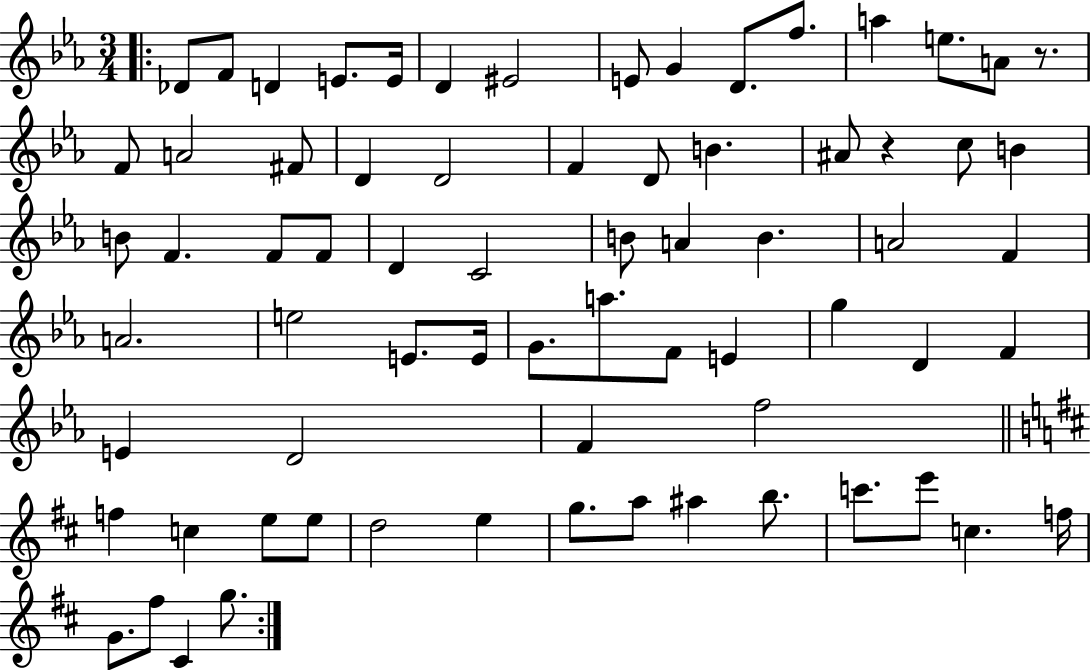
{
  \clef treble
  \numericTimeSignature
  \time 3/4
  \key ees \major
  \repeat volta 2 { \bar ".|:" des'8 f'8 d'4 e'8. e'16 | d'4 eis'2 | e'8 g'4 d'8. f''8. | a''4 e''8. a'8 r8. | \break f'8 a'2 fis'8 | d'4 d'2 | f'4 d'8 b'4. | ais'8 r4 c''8 b'4 | \break b'8 f'4. f'8 f'8 | d'4 c'2 | b'8 a'4 b'4. | a'2 f'4 | \break a'2. | e''2 e'8. e'16 | g'8. a''8. f'8 e'4 | g''4 d'4 f'4 | \break e'4 d'2 | f'4 f''2 | \bar "||" \break \key b \minor f''4 c''4 e''8 e''8 | d''2 e''4 | g''8. a''8 ais''4 b''8. | c'''8. e'''8 c''4. f''16 | \break g'8. fis''8 cis'4 g''8. | }
}